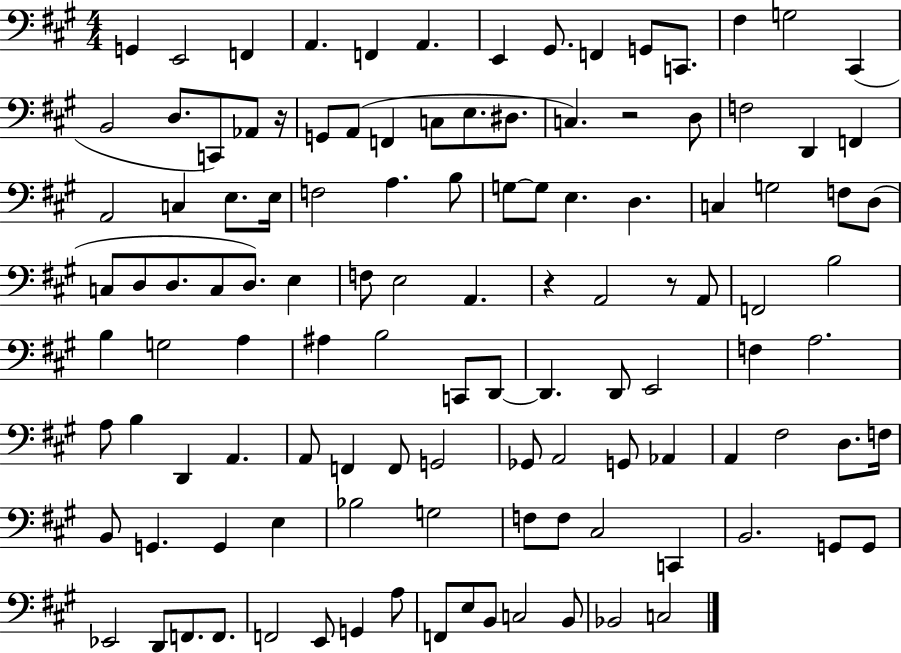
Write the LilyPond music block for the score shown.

{
  \clef bass
  \numericTimeSignature
  \time 4/4
  \key a \major
  g,4 e,2 f,4 | a,4. f,4 a,4. | e,4 gis,8. f,4 g,8 c,8. | fis4 g2 cis,4( | \break b,2 d8. c,8) aes,8 r16 | g,8 a,8( f,4 c8 e8. dis8. | c4.) r2 d8 | f2 d,4 f,4 | \break a,2 c4 e8. e16 | f2 a4. b8 | g8~ g8 e4. d4. | c4 g2 f8 d8( | \break c8 d8 d8. c8 d8.) e4 | f8 e2 a,4. | r4 a,2 r8 a,8 | f,2 b2 | \break b4 g2 a4 | ais4 b2 c,8 d,8~ | d,4. d,8 e,2 | f4 a2. | \break a8 b4 d,4 a,4. | a,8 f,4 f,8 g,2 | ges,8 a,2 g,8 aes,4 | a,4 fis2 d8. f16 | \break b,8 g,4. g,4 e4 | bes2 g2 | f8 f8 cis2 c,4 | b,2. g,8 g,8 | \break ees,2 d,8 f,8. f,8. | f,2 e,8 g,4 a8 | f,8 e8 b,8 c2 b,8 | bes,2 c2 | \break \bar "|."
}